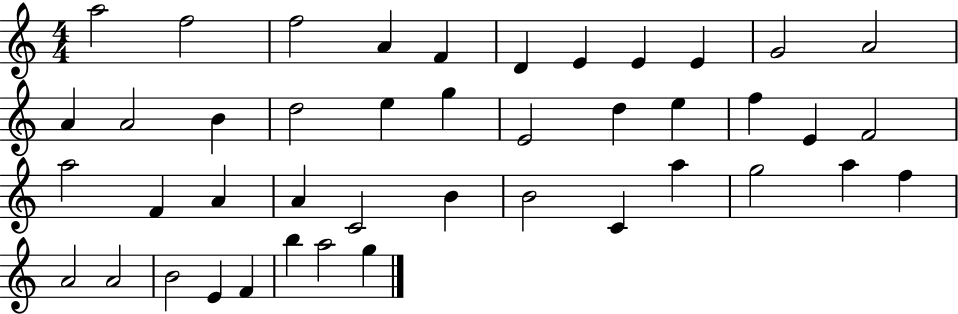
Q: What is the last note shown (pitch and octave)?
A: G5